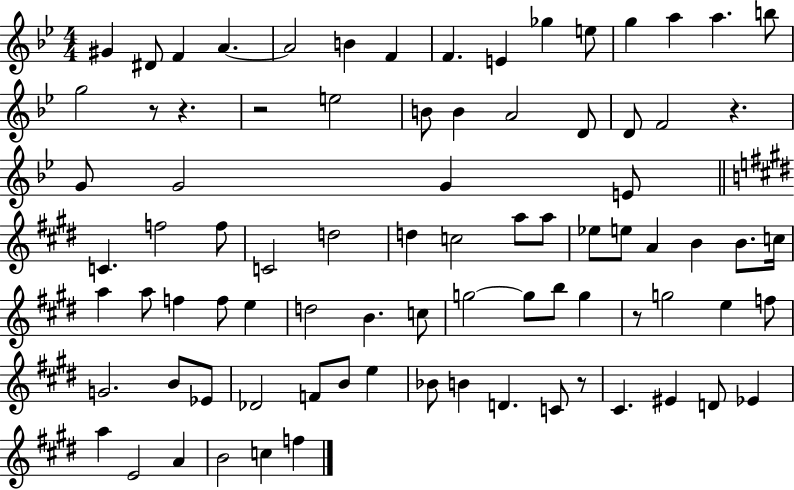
X:1
T:
M:4/4
L:1/8
K:Bb
^G2 ^D F2 A3- | A4 =B2 F2 | F3 =E2 _g2 =e | g2 a2 a3 =b |
g4 z z3 | z4 =e4 | =B =B2 A4 D | D F4 z3 |
G G4 G2 =E ||
K:E
=C3 =f4 =f | =C4 =d4 | =d2 =c4 a a | _e =e A2 B2 B3/2 =c/2 |
a2 a =f2 =f e2 | =d4 B3 =c | =g4- =g b =g2 | z =g4 e2 =f |
=G6 B _E | _D4 =F B e2 | _B =B2 =D3 =C z | C3 ^E2 =D _E2 |
a2 E4 A2 | B4 =c2 =f2 |]